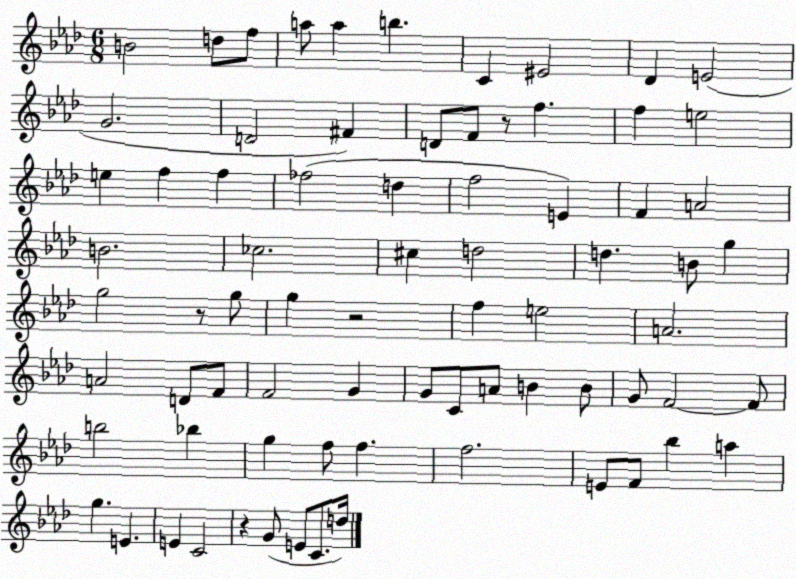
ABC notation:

X:1
T:
M:6/8
L:1/8
K:Ab
=B4 =d f | =a =a2 =b3 | C2 ^E4 | D2 (=E4 |
G6 | =D4 ^F2) | =D F z f3 | f2 =e4 |
=e2 f2 f2 | (_f4 =d2 | f4 =E2) | F2 =A4 |
=B6 | _c6 | ^c2 =d4 | =d3 =B g2 |
g4 z g | g2 z4 | f2 =e4 | =A6 |
=A4 =D F | F4 G2 | G C =A =B2 =B | G F4- F |
=b4 _b2 | g2 f f3 | f6 | =E F b2 =a2 |
g3 =E3 | =E2 C4 | z2 (G =E C3/2 =d/2) |]